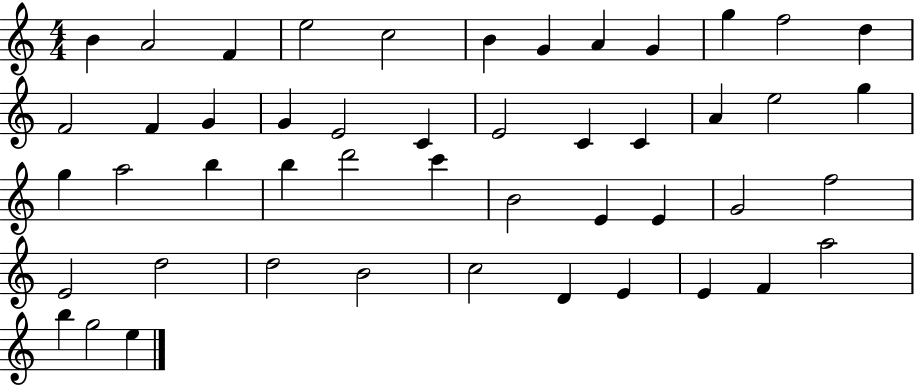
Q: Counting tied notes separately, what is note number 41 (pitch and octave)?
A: D4